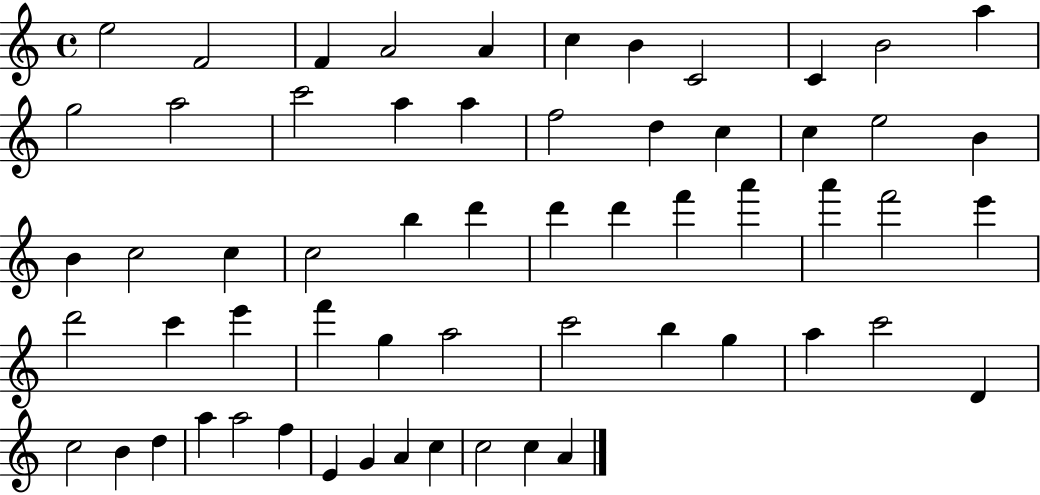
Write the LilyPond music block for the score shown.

{
  \clef treble
  \time 4/4
  \defaultTimeSignature
  \key c \major
  e''2 f'2 | f'4 a'2 a'4 | c''4 b'4 c'2 | c'4 b'2 a''4 | \break g''2 a''2 | c'''2 a''4 a''4 | f''2 d''4 c''4 | c''4 e''2 b'4 | \break b'4 c''2 c''4 | c''2 b''4 d'''4 | d'''4 d'''4 f'''4 a'''4 | a'''4 f'''2 e'''4 | \break d'''2 c'''4 e'''4 | f'''4 g''4 a''2 | c'''2 b''4 g''4 | a''4 c'''2 d'4 | \break c''2 b'4 d''4 | a''4 a''2 f''4 | e'4 g'4 a'4 c''4 | c''2 c''4 a'4 | \break \bar "|."
}